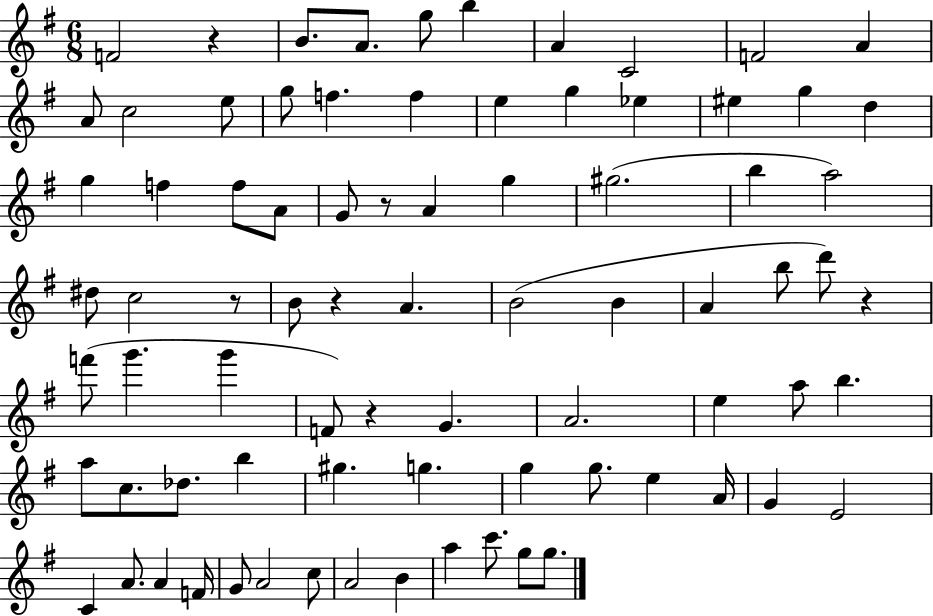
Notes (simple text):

F4/h R/q B4/e. A4/e. G5/e B5/q A4/q C4/h F4/h A4/q A4/e C5/h E5/e G5/e F5/q. F5/q E5/q G5/q Eb5/q E#5/q G5/q D5/q G5/q F5/q F5/e A4/e G4/e R/e A4/q G5/q G#5/h. B5/q A5/h D#5/e C5/h R/e B4/e R/q A4/q. B4/h B4/q A4/q B5/e D6/e R/q F6/e G6/q. G6/q F4/e R/q G4/q. A4/h. E5/q A5/e B5/q. A5/e C5/e. Db5/e. B5/q G#5/q. G5/q. G5/q G5/e. E5/q A4/s G4/q E4/h C4/q A4/e. A4/q F4/s G4/e A4/h C5/e A4/h B4/q A5/q C6/e. G5/e G5/e.